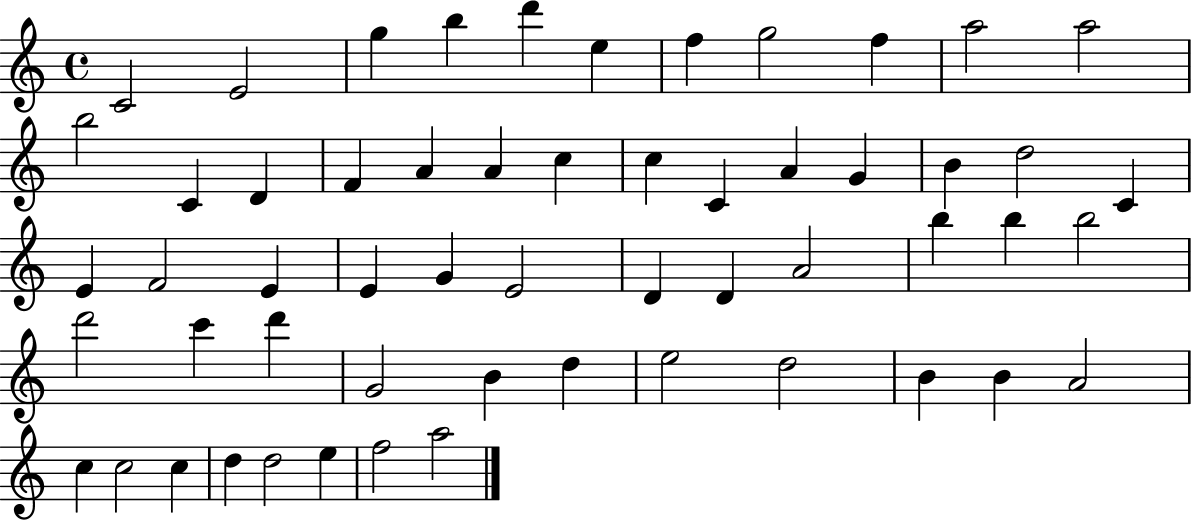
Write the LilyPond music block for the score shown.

{
  \clef treble
  \time 4/4
  \defaultTimeSignature
  \key c \major
  c'2 e'2 | g''4 b''4 d'''4 e''4 | f''4 g''2 f''4 | a''2 a''2 | \break b''2 c'4 d'4 | f'4 a'4 a'4 c''4 | c''4 c'4 a'4 g'4 | b'4 d''2 c'4 | \break e'4 f'2 e'4 | e'4 g'4 e'2 | d'4 d'4 a'2 | b''4 b''4 b''2 | \break d'''2 c'''4 d'''4 | g'2 b'4 d''4 | e''2 d''2 | b'4 b'4 a'2 | \break c''4 c''2 c''4 | d''4 d''2 e''4 | f''2 a''2 | \bar "|."
}